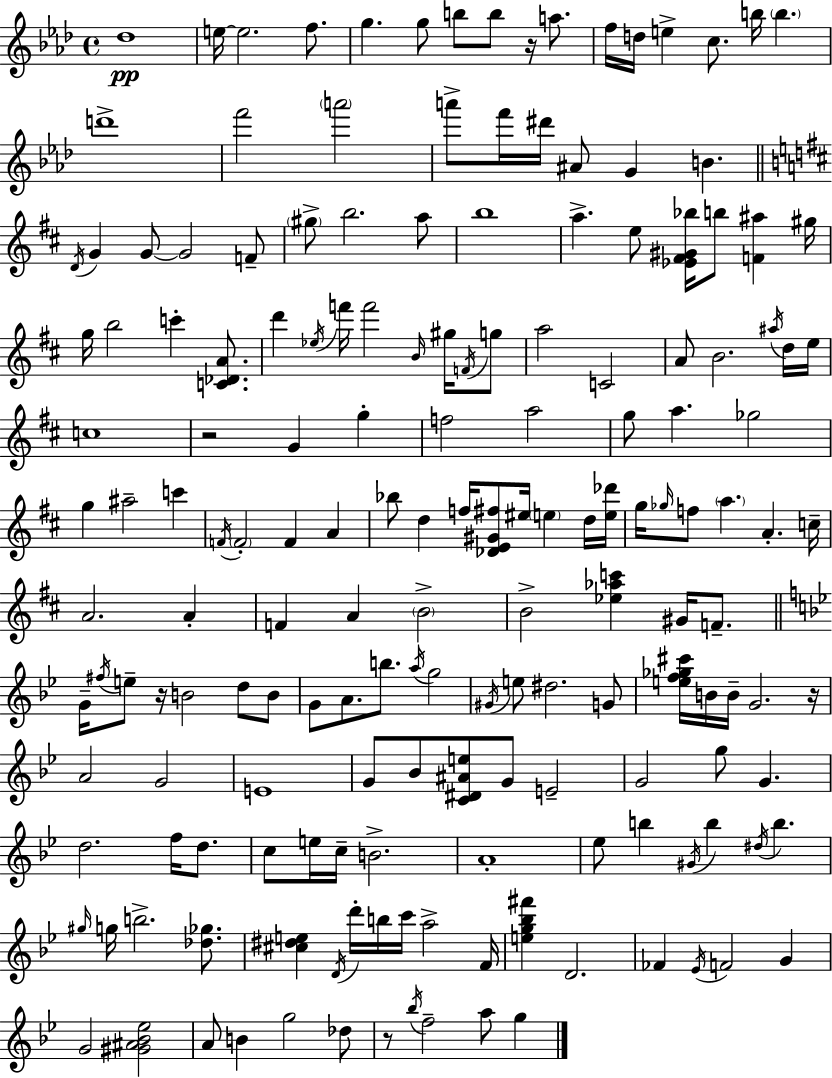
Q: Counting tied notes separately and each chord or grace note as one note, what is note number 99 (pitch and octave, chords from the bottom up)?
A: E5